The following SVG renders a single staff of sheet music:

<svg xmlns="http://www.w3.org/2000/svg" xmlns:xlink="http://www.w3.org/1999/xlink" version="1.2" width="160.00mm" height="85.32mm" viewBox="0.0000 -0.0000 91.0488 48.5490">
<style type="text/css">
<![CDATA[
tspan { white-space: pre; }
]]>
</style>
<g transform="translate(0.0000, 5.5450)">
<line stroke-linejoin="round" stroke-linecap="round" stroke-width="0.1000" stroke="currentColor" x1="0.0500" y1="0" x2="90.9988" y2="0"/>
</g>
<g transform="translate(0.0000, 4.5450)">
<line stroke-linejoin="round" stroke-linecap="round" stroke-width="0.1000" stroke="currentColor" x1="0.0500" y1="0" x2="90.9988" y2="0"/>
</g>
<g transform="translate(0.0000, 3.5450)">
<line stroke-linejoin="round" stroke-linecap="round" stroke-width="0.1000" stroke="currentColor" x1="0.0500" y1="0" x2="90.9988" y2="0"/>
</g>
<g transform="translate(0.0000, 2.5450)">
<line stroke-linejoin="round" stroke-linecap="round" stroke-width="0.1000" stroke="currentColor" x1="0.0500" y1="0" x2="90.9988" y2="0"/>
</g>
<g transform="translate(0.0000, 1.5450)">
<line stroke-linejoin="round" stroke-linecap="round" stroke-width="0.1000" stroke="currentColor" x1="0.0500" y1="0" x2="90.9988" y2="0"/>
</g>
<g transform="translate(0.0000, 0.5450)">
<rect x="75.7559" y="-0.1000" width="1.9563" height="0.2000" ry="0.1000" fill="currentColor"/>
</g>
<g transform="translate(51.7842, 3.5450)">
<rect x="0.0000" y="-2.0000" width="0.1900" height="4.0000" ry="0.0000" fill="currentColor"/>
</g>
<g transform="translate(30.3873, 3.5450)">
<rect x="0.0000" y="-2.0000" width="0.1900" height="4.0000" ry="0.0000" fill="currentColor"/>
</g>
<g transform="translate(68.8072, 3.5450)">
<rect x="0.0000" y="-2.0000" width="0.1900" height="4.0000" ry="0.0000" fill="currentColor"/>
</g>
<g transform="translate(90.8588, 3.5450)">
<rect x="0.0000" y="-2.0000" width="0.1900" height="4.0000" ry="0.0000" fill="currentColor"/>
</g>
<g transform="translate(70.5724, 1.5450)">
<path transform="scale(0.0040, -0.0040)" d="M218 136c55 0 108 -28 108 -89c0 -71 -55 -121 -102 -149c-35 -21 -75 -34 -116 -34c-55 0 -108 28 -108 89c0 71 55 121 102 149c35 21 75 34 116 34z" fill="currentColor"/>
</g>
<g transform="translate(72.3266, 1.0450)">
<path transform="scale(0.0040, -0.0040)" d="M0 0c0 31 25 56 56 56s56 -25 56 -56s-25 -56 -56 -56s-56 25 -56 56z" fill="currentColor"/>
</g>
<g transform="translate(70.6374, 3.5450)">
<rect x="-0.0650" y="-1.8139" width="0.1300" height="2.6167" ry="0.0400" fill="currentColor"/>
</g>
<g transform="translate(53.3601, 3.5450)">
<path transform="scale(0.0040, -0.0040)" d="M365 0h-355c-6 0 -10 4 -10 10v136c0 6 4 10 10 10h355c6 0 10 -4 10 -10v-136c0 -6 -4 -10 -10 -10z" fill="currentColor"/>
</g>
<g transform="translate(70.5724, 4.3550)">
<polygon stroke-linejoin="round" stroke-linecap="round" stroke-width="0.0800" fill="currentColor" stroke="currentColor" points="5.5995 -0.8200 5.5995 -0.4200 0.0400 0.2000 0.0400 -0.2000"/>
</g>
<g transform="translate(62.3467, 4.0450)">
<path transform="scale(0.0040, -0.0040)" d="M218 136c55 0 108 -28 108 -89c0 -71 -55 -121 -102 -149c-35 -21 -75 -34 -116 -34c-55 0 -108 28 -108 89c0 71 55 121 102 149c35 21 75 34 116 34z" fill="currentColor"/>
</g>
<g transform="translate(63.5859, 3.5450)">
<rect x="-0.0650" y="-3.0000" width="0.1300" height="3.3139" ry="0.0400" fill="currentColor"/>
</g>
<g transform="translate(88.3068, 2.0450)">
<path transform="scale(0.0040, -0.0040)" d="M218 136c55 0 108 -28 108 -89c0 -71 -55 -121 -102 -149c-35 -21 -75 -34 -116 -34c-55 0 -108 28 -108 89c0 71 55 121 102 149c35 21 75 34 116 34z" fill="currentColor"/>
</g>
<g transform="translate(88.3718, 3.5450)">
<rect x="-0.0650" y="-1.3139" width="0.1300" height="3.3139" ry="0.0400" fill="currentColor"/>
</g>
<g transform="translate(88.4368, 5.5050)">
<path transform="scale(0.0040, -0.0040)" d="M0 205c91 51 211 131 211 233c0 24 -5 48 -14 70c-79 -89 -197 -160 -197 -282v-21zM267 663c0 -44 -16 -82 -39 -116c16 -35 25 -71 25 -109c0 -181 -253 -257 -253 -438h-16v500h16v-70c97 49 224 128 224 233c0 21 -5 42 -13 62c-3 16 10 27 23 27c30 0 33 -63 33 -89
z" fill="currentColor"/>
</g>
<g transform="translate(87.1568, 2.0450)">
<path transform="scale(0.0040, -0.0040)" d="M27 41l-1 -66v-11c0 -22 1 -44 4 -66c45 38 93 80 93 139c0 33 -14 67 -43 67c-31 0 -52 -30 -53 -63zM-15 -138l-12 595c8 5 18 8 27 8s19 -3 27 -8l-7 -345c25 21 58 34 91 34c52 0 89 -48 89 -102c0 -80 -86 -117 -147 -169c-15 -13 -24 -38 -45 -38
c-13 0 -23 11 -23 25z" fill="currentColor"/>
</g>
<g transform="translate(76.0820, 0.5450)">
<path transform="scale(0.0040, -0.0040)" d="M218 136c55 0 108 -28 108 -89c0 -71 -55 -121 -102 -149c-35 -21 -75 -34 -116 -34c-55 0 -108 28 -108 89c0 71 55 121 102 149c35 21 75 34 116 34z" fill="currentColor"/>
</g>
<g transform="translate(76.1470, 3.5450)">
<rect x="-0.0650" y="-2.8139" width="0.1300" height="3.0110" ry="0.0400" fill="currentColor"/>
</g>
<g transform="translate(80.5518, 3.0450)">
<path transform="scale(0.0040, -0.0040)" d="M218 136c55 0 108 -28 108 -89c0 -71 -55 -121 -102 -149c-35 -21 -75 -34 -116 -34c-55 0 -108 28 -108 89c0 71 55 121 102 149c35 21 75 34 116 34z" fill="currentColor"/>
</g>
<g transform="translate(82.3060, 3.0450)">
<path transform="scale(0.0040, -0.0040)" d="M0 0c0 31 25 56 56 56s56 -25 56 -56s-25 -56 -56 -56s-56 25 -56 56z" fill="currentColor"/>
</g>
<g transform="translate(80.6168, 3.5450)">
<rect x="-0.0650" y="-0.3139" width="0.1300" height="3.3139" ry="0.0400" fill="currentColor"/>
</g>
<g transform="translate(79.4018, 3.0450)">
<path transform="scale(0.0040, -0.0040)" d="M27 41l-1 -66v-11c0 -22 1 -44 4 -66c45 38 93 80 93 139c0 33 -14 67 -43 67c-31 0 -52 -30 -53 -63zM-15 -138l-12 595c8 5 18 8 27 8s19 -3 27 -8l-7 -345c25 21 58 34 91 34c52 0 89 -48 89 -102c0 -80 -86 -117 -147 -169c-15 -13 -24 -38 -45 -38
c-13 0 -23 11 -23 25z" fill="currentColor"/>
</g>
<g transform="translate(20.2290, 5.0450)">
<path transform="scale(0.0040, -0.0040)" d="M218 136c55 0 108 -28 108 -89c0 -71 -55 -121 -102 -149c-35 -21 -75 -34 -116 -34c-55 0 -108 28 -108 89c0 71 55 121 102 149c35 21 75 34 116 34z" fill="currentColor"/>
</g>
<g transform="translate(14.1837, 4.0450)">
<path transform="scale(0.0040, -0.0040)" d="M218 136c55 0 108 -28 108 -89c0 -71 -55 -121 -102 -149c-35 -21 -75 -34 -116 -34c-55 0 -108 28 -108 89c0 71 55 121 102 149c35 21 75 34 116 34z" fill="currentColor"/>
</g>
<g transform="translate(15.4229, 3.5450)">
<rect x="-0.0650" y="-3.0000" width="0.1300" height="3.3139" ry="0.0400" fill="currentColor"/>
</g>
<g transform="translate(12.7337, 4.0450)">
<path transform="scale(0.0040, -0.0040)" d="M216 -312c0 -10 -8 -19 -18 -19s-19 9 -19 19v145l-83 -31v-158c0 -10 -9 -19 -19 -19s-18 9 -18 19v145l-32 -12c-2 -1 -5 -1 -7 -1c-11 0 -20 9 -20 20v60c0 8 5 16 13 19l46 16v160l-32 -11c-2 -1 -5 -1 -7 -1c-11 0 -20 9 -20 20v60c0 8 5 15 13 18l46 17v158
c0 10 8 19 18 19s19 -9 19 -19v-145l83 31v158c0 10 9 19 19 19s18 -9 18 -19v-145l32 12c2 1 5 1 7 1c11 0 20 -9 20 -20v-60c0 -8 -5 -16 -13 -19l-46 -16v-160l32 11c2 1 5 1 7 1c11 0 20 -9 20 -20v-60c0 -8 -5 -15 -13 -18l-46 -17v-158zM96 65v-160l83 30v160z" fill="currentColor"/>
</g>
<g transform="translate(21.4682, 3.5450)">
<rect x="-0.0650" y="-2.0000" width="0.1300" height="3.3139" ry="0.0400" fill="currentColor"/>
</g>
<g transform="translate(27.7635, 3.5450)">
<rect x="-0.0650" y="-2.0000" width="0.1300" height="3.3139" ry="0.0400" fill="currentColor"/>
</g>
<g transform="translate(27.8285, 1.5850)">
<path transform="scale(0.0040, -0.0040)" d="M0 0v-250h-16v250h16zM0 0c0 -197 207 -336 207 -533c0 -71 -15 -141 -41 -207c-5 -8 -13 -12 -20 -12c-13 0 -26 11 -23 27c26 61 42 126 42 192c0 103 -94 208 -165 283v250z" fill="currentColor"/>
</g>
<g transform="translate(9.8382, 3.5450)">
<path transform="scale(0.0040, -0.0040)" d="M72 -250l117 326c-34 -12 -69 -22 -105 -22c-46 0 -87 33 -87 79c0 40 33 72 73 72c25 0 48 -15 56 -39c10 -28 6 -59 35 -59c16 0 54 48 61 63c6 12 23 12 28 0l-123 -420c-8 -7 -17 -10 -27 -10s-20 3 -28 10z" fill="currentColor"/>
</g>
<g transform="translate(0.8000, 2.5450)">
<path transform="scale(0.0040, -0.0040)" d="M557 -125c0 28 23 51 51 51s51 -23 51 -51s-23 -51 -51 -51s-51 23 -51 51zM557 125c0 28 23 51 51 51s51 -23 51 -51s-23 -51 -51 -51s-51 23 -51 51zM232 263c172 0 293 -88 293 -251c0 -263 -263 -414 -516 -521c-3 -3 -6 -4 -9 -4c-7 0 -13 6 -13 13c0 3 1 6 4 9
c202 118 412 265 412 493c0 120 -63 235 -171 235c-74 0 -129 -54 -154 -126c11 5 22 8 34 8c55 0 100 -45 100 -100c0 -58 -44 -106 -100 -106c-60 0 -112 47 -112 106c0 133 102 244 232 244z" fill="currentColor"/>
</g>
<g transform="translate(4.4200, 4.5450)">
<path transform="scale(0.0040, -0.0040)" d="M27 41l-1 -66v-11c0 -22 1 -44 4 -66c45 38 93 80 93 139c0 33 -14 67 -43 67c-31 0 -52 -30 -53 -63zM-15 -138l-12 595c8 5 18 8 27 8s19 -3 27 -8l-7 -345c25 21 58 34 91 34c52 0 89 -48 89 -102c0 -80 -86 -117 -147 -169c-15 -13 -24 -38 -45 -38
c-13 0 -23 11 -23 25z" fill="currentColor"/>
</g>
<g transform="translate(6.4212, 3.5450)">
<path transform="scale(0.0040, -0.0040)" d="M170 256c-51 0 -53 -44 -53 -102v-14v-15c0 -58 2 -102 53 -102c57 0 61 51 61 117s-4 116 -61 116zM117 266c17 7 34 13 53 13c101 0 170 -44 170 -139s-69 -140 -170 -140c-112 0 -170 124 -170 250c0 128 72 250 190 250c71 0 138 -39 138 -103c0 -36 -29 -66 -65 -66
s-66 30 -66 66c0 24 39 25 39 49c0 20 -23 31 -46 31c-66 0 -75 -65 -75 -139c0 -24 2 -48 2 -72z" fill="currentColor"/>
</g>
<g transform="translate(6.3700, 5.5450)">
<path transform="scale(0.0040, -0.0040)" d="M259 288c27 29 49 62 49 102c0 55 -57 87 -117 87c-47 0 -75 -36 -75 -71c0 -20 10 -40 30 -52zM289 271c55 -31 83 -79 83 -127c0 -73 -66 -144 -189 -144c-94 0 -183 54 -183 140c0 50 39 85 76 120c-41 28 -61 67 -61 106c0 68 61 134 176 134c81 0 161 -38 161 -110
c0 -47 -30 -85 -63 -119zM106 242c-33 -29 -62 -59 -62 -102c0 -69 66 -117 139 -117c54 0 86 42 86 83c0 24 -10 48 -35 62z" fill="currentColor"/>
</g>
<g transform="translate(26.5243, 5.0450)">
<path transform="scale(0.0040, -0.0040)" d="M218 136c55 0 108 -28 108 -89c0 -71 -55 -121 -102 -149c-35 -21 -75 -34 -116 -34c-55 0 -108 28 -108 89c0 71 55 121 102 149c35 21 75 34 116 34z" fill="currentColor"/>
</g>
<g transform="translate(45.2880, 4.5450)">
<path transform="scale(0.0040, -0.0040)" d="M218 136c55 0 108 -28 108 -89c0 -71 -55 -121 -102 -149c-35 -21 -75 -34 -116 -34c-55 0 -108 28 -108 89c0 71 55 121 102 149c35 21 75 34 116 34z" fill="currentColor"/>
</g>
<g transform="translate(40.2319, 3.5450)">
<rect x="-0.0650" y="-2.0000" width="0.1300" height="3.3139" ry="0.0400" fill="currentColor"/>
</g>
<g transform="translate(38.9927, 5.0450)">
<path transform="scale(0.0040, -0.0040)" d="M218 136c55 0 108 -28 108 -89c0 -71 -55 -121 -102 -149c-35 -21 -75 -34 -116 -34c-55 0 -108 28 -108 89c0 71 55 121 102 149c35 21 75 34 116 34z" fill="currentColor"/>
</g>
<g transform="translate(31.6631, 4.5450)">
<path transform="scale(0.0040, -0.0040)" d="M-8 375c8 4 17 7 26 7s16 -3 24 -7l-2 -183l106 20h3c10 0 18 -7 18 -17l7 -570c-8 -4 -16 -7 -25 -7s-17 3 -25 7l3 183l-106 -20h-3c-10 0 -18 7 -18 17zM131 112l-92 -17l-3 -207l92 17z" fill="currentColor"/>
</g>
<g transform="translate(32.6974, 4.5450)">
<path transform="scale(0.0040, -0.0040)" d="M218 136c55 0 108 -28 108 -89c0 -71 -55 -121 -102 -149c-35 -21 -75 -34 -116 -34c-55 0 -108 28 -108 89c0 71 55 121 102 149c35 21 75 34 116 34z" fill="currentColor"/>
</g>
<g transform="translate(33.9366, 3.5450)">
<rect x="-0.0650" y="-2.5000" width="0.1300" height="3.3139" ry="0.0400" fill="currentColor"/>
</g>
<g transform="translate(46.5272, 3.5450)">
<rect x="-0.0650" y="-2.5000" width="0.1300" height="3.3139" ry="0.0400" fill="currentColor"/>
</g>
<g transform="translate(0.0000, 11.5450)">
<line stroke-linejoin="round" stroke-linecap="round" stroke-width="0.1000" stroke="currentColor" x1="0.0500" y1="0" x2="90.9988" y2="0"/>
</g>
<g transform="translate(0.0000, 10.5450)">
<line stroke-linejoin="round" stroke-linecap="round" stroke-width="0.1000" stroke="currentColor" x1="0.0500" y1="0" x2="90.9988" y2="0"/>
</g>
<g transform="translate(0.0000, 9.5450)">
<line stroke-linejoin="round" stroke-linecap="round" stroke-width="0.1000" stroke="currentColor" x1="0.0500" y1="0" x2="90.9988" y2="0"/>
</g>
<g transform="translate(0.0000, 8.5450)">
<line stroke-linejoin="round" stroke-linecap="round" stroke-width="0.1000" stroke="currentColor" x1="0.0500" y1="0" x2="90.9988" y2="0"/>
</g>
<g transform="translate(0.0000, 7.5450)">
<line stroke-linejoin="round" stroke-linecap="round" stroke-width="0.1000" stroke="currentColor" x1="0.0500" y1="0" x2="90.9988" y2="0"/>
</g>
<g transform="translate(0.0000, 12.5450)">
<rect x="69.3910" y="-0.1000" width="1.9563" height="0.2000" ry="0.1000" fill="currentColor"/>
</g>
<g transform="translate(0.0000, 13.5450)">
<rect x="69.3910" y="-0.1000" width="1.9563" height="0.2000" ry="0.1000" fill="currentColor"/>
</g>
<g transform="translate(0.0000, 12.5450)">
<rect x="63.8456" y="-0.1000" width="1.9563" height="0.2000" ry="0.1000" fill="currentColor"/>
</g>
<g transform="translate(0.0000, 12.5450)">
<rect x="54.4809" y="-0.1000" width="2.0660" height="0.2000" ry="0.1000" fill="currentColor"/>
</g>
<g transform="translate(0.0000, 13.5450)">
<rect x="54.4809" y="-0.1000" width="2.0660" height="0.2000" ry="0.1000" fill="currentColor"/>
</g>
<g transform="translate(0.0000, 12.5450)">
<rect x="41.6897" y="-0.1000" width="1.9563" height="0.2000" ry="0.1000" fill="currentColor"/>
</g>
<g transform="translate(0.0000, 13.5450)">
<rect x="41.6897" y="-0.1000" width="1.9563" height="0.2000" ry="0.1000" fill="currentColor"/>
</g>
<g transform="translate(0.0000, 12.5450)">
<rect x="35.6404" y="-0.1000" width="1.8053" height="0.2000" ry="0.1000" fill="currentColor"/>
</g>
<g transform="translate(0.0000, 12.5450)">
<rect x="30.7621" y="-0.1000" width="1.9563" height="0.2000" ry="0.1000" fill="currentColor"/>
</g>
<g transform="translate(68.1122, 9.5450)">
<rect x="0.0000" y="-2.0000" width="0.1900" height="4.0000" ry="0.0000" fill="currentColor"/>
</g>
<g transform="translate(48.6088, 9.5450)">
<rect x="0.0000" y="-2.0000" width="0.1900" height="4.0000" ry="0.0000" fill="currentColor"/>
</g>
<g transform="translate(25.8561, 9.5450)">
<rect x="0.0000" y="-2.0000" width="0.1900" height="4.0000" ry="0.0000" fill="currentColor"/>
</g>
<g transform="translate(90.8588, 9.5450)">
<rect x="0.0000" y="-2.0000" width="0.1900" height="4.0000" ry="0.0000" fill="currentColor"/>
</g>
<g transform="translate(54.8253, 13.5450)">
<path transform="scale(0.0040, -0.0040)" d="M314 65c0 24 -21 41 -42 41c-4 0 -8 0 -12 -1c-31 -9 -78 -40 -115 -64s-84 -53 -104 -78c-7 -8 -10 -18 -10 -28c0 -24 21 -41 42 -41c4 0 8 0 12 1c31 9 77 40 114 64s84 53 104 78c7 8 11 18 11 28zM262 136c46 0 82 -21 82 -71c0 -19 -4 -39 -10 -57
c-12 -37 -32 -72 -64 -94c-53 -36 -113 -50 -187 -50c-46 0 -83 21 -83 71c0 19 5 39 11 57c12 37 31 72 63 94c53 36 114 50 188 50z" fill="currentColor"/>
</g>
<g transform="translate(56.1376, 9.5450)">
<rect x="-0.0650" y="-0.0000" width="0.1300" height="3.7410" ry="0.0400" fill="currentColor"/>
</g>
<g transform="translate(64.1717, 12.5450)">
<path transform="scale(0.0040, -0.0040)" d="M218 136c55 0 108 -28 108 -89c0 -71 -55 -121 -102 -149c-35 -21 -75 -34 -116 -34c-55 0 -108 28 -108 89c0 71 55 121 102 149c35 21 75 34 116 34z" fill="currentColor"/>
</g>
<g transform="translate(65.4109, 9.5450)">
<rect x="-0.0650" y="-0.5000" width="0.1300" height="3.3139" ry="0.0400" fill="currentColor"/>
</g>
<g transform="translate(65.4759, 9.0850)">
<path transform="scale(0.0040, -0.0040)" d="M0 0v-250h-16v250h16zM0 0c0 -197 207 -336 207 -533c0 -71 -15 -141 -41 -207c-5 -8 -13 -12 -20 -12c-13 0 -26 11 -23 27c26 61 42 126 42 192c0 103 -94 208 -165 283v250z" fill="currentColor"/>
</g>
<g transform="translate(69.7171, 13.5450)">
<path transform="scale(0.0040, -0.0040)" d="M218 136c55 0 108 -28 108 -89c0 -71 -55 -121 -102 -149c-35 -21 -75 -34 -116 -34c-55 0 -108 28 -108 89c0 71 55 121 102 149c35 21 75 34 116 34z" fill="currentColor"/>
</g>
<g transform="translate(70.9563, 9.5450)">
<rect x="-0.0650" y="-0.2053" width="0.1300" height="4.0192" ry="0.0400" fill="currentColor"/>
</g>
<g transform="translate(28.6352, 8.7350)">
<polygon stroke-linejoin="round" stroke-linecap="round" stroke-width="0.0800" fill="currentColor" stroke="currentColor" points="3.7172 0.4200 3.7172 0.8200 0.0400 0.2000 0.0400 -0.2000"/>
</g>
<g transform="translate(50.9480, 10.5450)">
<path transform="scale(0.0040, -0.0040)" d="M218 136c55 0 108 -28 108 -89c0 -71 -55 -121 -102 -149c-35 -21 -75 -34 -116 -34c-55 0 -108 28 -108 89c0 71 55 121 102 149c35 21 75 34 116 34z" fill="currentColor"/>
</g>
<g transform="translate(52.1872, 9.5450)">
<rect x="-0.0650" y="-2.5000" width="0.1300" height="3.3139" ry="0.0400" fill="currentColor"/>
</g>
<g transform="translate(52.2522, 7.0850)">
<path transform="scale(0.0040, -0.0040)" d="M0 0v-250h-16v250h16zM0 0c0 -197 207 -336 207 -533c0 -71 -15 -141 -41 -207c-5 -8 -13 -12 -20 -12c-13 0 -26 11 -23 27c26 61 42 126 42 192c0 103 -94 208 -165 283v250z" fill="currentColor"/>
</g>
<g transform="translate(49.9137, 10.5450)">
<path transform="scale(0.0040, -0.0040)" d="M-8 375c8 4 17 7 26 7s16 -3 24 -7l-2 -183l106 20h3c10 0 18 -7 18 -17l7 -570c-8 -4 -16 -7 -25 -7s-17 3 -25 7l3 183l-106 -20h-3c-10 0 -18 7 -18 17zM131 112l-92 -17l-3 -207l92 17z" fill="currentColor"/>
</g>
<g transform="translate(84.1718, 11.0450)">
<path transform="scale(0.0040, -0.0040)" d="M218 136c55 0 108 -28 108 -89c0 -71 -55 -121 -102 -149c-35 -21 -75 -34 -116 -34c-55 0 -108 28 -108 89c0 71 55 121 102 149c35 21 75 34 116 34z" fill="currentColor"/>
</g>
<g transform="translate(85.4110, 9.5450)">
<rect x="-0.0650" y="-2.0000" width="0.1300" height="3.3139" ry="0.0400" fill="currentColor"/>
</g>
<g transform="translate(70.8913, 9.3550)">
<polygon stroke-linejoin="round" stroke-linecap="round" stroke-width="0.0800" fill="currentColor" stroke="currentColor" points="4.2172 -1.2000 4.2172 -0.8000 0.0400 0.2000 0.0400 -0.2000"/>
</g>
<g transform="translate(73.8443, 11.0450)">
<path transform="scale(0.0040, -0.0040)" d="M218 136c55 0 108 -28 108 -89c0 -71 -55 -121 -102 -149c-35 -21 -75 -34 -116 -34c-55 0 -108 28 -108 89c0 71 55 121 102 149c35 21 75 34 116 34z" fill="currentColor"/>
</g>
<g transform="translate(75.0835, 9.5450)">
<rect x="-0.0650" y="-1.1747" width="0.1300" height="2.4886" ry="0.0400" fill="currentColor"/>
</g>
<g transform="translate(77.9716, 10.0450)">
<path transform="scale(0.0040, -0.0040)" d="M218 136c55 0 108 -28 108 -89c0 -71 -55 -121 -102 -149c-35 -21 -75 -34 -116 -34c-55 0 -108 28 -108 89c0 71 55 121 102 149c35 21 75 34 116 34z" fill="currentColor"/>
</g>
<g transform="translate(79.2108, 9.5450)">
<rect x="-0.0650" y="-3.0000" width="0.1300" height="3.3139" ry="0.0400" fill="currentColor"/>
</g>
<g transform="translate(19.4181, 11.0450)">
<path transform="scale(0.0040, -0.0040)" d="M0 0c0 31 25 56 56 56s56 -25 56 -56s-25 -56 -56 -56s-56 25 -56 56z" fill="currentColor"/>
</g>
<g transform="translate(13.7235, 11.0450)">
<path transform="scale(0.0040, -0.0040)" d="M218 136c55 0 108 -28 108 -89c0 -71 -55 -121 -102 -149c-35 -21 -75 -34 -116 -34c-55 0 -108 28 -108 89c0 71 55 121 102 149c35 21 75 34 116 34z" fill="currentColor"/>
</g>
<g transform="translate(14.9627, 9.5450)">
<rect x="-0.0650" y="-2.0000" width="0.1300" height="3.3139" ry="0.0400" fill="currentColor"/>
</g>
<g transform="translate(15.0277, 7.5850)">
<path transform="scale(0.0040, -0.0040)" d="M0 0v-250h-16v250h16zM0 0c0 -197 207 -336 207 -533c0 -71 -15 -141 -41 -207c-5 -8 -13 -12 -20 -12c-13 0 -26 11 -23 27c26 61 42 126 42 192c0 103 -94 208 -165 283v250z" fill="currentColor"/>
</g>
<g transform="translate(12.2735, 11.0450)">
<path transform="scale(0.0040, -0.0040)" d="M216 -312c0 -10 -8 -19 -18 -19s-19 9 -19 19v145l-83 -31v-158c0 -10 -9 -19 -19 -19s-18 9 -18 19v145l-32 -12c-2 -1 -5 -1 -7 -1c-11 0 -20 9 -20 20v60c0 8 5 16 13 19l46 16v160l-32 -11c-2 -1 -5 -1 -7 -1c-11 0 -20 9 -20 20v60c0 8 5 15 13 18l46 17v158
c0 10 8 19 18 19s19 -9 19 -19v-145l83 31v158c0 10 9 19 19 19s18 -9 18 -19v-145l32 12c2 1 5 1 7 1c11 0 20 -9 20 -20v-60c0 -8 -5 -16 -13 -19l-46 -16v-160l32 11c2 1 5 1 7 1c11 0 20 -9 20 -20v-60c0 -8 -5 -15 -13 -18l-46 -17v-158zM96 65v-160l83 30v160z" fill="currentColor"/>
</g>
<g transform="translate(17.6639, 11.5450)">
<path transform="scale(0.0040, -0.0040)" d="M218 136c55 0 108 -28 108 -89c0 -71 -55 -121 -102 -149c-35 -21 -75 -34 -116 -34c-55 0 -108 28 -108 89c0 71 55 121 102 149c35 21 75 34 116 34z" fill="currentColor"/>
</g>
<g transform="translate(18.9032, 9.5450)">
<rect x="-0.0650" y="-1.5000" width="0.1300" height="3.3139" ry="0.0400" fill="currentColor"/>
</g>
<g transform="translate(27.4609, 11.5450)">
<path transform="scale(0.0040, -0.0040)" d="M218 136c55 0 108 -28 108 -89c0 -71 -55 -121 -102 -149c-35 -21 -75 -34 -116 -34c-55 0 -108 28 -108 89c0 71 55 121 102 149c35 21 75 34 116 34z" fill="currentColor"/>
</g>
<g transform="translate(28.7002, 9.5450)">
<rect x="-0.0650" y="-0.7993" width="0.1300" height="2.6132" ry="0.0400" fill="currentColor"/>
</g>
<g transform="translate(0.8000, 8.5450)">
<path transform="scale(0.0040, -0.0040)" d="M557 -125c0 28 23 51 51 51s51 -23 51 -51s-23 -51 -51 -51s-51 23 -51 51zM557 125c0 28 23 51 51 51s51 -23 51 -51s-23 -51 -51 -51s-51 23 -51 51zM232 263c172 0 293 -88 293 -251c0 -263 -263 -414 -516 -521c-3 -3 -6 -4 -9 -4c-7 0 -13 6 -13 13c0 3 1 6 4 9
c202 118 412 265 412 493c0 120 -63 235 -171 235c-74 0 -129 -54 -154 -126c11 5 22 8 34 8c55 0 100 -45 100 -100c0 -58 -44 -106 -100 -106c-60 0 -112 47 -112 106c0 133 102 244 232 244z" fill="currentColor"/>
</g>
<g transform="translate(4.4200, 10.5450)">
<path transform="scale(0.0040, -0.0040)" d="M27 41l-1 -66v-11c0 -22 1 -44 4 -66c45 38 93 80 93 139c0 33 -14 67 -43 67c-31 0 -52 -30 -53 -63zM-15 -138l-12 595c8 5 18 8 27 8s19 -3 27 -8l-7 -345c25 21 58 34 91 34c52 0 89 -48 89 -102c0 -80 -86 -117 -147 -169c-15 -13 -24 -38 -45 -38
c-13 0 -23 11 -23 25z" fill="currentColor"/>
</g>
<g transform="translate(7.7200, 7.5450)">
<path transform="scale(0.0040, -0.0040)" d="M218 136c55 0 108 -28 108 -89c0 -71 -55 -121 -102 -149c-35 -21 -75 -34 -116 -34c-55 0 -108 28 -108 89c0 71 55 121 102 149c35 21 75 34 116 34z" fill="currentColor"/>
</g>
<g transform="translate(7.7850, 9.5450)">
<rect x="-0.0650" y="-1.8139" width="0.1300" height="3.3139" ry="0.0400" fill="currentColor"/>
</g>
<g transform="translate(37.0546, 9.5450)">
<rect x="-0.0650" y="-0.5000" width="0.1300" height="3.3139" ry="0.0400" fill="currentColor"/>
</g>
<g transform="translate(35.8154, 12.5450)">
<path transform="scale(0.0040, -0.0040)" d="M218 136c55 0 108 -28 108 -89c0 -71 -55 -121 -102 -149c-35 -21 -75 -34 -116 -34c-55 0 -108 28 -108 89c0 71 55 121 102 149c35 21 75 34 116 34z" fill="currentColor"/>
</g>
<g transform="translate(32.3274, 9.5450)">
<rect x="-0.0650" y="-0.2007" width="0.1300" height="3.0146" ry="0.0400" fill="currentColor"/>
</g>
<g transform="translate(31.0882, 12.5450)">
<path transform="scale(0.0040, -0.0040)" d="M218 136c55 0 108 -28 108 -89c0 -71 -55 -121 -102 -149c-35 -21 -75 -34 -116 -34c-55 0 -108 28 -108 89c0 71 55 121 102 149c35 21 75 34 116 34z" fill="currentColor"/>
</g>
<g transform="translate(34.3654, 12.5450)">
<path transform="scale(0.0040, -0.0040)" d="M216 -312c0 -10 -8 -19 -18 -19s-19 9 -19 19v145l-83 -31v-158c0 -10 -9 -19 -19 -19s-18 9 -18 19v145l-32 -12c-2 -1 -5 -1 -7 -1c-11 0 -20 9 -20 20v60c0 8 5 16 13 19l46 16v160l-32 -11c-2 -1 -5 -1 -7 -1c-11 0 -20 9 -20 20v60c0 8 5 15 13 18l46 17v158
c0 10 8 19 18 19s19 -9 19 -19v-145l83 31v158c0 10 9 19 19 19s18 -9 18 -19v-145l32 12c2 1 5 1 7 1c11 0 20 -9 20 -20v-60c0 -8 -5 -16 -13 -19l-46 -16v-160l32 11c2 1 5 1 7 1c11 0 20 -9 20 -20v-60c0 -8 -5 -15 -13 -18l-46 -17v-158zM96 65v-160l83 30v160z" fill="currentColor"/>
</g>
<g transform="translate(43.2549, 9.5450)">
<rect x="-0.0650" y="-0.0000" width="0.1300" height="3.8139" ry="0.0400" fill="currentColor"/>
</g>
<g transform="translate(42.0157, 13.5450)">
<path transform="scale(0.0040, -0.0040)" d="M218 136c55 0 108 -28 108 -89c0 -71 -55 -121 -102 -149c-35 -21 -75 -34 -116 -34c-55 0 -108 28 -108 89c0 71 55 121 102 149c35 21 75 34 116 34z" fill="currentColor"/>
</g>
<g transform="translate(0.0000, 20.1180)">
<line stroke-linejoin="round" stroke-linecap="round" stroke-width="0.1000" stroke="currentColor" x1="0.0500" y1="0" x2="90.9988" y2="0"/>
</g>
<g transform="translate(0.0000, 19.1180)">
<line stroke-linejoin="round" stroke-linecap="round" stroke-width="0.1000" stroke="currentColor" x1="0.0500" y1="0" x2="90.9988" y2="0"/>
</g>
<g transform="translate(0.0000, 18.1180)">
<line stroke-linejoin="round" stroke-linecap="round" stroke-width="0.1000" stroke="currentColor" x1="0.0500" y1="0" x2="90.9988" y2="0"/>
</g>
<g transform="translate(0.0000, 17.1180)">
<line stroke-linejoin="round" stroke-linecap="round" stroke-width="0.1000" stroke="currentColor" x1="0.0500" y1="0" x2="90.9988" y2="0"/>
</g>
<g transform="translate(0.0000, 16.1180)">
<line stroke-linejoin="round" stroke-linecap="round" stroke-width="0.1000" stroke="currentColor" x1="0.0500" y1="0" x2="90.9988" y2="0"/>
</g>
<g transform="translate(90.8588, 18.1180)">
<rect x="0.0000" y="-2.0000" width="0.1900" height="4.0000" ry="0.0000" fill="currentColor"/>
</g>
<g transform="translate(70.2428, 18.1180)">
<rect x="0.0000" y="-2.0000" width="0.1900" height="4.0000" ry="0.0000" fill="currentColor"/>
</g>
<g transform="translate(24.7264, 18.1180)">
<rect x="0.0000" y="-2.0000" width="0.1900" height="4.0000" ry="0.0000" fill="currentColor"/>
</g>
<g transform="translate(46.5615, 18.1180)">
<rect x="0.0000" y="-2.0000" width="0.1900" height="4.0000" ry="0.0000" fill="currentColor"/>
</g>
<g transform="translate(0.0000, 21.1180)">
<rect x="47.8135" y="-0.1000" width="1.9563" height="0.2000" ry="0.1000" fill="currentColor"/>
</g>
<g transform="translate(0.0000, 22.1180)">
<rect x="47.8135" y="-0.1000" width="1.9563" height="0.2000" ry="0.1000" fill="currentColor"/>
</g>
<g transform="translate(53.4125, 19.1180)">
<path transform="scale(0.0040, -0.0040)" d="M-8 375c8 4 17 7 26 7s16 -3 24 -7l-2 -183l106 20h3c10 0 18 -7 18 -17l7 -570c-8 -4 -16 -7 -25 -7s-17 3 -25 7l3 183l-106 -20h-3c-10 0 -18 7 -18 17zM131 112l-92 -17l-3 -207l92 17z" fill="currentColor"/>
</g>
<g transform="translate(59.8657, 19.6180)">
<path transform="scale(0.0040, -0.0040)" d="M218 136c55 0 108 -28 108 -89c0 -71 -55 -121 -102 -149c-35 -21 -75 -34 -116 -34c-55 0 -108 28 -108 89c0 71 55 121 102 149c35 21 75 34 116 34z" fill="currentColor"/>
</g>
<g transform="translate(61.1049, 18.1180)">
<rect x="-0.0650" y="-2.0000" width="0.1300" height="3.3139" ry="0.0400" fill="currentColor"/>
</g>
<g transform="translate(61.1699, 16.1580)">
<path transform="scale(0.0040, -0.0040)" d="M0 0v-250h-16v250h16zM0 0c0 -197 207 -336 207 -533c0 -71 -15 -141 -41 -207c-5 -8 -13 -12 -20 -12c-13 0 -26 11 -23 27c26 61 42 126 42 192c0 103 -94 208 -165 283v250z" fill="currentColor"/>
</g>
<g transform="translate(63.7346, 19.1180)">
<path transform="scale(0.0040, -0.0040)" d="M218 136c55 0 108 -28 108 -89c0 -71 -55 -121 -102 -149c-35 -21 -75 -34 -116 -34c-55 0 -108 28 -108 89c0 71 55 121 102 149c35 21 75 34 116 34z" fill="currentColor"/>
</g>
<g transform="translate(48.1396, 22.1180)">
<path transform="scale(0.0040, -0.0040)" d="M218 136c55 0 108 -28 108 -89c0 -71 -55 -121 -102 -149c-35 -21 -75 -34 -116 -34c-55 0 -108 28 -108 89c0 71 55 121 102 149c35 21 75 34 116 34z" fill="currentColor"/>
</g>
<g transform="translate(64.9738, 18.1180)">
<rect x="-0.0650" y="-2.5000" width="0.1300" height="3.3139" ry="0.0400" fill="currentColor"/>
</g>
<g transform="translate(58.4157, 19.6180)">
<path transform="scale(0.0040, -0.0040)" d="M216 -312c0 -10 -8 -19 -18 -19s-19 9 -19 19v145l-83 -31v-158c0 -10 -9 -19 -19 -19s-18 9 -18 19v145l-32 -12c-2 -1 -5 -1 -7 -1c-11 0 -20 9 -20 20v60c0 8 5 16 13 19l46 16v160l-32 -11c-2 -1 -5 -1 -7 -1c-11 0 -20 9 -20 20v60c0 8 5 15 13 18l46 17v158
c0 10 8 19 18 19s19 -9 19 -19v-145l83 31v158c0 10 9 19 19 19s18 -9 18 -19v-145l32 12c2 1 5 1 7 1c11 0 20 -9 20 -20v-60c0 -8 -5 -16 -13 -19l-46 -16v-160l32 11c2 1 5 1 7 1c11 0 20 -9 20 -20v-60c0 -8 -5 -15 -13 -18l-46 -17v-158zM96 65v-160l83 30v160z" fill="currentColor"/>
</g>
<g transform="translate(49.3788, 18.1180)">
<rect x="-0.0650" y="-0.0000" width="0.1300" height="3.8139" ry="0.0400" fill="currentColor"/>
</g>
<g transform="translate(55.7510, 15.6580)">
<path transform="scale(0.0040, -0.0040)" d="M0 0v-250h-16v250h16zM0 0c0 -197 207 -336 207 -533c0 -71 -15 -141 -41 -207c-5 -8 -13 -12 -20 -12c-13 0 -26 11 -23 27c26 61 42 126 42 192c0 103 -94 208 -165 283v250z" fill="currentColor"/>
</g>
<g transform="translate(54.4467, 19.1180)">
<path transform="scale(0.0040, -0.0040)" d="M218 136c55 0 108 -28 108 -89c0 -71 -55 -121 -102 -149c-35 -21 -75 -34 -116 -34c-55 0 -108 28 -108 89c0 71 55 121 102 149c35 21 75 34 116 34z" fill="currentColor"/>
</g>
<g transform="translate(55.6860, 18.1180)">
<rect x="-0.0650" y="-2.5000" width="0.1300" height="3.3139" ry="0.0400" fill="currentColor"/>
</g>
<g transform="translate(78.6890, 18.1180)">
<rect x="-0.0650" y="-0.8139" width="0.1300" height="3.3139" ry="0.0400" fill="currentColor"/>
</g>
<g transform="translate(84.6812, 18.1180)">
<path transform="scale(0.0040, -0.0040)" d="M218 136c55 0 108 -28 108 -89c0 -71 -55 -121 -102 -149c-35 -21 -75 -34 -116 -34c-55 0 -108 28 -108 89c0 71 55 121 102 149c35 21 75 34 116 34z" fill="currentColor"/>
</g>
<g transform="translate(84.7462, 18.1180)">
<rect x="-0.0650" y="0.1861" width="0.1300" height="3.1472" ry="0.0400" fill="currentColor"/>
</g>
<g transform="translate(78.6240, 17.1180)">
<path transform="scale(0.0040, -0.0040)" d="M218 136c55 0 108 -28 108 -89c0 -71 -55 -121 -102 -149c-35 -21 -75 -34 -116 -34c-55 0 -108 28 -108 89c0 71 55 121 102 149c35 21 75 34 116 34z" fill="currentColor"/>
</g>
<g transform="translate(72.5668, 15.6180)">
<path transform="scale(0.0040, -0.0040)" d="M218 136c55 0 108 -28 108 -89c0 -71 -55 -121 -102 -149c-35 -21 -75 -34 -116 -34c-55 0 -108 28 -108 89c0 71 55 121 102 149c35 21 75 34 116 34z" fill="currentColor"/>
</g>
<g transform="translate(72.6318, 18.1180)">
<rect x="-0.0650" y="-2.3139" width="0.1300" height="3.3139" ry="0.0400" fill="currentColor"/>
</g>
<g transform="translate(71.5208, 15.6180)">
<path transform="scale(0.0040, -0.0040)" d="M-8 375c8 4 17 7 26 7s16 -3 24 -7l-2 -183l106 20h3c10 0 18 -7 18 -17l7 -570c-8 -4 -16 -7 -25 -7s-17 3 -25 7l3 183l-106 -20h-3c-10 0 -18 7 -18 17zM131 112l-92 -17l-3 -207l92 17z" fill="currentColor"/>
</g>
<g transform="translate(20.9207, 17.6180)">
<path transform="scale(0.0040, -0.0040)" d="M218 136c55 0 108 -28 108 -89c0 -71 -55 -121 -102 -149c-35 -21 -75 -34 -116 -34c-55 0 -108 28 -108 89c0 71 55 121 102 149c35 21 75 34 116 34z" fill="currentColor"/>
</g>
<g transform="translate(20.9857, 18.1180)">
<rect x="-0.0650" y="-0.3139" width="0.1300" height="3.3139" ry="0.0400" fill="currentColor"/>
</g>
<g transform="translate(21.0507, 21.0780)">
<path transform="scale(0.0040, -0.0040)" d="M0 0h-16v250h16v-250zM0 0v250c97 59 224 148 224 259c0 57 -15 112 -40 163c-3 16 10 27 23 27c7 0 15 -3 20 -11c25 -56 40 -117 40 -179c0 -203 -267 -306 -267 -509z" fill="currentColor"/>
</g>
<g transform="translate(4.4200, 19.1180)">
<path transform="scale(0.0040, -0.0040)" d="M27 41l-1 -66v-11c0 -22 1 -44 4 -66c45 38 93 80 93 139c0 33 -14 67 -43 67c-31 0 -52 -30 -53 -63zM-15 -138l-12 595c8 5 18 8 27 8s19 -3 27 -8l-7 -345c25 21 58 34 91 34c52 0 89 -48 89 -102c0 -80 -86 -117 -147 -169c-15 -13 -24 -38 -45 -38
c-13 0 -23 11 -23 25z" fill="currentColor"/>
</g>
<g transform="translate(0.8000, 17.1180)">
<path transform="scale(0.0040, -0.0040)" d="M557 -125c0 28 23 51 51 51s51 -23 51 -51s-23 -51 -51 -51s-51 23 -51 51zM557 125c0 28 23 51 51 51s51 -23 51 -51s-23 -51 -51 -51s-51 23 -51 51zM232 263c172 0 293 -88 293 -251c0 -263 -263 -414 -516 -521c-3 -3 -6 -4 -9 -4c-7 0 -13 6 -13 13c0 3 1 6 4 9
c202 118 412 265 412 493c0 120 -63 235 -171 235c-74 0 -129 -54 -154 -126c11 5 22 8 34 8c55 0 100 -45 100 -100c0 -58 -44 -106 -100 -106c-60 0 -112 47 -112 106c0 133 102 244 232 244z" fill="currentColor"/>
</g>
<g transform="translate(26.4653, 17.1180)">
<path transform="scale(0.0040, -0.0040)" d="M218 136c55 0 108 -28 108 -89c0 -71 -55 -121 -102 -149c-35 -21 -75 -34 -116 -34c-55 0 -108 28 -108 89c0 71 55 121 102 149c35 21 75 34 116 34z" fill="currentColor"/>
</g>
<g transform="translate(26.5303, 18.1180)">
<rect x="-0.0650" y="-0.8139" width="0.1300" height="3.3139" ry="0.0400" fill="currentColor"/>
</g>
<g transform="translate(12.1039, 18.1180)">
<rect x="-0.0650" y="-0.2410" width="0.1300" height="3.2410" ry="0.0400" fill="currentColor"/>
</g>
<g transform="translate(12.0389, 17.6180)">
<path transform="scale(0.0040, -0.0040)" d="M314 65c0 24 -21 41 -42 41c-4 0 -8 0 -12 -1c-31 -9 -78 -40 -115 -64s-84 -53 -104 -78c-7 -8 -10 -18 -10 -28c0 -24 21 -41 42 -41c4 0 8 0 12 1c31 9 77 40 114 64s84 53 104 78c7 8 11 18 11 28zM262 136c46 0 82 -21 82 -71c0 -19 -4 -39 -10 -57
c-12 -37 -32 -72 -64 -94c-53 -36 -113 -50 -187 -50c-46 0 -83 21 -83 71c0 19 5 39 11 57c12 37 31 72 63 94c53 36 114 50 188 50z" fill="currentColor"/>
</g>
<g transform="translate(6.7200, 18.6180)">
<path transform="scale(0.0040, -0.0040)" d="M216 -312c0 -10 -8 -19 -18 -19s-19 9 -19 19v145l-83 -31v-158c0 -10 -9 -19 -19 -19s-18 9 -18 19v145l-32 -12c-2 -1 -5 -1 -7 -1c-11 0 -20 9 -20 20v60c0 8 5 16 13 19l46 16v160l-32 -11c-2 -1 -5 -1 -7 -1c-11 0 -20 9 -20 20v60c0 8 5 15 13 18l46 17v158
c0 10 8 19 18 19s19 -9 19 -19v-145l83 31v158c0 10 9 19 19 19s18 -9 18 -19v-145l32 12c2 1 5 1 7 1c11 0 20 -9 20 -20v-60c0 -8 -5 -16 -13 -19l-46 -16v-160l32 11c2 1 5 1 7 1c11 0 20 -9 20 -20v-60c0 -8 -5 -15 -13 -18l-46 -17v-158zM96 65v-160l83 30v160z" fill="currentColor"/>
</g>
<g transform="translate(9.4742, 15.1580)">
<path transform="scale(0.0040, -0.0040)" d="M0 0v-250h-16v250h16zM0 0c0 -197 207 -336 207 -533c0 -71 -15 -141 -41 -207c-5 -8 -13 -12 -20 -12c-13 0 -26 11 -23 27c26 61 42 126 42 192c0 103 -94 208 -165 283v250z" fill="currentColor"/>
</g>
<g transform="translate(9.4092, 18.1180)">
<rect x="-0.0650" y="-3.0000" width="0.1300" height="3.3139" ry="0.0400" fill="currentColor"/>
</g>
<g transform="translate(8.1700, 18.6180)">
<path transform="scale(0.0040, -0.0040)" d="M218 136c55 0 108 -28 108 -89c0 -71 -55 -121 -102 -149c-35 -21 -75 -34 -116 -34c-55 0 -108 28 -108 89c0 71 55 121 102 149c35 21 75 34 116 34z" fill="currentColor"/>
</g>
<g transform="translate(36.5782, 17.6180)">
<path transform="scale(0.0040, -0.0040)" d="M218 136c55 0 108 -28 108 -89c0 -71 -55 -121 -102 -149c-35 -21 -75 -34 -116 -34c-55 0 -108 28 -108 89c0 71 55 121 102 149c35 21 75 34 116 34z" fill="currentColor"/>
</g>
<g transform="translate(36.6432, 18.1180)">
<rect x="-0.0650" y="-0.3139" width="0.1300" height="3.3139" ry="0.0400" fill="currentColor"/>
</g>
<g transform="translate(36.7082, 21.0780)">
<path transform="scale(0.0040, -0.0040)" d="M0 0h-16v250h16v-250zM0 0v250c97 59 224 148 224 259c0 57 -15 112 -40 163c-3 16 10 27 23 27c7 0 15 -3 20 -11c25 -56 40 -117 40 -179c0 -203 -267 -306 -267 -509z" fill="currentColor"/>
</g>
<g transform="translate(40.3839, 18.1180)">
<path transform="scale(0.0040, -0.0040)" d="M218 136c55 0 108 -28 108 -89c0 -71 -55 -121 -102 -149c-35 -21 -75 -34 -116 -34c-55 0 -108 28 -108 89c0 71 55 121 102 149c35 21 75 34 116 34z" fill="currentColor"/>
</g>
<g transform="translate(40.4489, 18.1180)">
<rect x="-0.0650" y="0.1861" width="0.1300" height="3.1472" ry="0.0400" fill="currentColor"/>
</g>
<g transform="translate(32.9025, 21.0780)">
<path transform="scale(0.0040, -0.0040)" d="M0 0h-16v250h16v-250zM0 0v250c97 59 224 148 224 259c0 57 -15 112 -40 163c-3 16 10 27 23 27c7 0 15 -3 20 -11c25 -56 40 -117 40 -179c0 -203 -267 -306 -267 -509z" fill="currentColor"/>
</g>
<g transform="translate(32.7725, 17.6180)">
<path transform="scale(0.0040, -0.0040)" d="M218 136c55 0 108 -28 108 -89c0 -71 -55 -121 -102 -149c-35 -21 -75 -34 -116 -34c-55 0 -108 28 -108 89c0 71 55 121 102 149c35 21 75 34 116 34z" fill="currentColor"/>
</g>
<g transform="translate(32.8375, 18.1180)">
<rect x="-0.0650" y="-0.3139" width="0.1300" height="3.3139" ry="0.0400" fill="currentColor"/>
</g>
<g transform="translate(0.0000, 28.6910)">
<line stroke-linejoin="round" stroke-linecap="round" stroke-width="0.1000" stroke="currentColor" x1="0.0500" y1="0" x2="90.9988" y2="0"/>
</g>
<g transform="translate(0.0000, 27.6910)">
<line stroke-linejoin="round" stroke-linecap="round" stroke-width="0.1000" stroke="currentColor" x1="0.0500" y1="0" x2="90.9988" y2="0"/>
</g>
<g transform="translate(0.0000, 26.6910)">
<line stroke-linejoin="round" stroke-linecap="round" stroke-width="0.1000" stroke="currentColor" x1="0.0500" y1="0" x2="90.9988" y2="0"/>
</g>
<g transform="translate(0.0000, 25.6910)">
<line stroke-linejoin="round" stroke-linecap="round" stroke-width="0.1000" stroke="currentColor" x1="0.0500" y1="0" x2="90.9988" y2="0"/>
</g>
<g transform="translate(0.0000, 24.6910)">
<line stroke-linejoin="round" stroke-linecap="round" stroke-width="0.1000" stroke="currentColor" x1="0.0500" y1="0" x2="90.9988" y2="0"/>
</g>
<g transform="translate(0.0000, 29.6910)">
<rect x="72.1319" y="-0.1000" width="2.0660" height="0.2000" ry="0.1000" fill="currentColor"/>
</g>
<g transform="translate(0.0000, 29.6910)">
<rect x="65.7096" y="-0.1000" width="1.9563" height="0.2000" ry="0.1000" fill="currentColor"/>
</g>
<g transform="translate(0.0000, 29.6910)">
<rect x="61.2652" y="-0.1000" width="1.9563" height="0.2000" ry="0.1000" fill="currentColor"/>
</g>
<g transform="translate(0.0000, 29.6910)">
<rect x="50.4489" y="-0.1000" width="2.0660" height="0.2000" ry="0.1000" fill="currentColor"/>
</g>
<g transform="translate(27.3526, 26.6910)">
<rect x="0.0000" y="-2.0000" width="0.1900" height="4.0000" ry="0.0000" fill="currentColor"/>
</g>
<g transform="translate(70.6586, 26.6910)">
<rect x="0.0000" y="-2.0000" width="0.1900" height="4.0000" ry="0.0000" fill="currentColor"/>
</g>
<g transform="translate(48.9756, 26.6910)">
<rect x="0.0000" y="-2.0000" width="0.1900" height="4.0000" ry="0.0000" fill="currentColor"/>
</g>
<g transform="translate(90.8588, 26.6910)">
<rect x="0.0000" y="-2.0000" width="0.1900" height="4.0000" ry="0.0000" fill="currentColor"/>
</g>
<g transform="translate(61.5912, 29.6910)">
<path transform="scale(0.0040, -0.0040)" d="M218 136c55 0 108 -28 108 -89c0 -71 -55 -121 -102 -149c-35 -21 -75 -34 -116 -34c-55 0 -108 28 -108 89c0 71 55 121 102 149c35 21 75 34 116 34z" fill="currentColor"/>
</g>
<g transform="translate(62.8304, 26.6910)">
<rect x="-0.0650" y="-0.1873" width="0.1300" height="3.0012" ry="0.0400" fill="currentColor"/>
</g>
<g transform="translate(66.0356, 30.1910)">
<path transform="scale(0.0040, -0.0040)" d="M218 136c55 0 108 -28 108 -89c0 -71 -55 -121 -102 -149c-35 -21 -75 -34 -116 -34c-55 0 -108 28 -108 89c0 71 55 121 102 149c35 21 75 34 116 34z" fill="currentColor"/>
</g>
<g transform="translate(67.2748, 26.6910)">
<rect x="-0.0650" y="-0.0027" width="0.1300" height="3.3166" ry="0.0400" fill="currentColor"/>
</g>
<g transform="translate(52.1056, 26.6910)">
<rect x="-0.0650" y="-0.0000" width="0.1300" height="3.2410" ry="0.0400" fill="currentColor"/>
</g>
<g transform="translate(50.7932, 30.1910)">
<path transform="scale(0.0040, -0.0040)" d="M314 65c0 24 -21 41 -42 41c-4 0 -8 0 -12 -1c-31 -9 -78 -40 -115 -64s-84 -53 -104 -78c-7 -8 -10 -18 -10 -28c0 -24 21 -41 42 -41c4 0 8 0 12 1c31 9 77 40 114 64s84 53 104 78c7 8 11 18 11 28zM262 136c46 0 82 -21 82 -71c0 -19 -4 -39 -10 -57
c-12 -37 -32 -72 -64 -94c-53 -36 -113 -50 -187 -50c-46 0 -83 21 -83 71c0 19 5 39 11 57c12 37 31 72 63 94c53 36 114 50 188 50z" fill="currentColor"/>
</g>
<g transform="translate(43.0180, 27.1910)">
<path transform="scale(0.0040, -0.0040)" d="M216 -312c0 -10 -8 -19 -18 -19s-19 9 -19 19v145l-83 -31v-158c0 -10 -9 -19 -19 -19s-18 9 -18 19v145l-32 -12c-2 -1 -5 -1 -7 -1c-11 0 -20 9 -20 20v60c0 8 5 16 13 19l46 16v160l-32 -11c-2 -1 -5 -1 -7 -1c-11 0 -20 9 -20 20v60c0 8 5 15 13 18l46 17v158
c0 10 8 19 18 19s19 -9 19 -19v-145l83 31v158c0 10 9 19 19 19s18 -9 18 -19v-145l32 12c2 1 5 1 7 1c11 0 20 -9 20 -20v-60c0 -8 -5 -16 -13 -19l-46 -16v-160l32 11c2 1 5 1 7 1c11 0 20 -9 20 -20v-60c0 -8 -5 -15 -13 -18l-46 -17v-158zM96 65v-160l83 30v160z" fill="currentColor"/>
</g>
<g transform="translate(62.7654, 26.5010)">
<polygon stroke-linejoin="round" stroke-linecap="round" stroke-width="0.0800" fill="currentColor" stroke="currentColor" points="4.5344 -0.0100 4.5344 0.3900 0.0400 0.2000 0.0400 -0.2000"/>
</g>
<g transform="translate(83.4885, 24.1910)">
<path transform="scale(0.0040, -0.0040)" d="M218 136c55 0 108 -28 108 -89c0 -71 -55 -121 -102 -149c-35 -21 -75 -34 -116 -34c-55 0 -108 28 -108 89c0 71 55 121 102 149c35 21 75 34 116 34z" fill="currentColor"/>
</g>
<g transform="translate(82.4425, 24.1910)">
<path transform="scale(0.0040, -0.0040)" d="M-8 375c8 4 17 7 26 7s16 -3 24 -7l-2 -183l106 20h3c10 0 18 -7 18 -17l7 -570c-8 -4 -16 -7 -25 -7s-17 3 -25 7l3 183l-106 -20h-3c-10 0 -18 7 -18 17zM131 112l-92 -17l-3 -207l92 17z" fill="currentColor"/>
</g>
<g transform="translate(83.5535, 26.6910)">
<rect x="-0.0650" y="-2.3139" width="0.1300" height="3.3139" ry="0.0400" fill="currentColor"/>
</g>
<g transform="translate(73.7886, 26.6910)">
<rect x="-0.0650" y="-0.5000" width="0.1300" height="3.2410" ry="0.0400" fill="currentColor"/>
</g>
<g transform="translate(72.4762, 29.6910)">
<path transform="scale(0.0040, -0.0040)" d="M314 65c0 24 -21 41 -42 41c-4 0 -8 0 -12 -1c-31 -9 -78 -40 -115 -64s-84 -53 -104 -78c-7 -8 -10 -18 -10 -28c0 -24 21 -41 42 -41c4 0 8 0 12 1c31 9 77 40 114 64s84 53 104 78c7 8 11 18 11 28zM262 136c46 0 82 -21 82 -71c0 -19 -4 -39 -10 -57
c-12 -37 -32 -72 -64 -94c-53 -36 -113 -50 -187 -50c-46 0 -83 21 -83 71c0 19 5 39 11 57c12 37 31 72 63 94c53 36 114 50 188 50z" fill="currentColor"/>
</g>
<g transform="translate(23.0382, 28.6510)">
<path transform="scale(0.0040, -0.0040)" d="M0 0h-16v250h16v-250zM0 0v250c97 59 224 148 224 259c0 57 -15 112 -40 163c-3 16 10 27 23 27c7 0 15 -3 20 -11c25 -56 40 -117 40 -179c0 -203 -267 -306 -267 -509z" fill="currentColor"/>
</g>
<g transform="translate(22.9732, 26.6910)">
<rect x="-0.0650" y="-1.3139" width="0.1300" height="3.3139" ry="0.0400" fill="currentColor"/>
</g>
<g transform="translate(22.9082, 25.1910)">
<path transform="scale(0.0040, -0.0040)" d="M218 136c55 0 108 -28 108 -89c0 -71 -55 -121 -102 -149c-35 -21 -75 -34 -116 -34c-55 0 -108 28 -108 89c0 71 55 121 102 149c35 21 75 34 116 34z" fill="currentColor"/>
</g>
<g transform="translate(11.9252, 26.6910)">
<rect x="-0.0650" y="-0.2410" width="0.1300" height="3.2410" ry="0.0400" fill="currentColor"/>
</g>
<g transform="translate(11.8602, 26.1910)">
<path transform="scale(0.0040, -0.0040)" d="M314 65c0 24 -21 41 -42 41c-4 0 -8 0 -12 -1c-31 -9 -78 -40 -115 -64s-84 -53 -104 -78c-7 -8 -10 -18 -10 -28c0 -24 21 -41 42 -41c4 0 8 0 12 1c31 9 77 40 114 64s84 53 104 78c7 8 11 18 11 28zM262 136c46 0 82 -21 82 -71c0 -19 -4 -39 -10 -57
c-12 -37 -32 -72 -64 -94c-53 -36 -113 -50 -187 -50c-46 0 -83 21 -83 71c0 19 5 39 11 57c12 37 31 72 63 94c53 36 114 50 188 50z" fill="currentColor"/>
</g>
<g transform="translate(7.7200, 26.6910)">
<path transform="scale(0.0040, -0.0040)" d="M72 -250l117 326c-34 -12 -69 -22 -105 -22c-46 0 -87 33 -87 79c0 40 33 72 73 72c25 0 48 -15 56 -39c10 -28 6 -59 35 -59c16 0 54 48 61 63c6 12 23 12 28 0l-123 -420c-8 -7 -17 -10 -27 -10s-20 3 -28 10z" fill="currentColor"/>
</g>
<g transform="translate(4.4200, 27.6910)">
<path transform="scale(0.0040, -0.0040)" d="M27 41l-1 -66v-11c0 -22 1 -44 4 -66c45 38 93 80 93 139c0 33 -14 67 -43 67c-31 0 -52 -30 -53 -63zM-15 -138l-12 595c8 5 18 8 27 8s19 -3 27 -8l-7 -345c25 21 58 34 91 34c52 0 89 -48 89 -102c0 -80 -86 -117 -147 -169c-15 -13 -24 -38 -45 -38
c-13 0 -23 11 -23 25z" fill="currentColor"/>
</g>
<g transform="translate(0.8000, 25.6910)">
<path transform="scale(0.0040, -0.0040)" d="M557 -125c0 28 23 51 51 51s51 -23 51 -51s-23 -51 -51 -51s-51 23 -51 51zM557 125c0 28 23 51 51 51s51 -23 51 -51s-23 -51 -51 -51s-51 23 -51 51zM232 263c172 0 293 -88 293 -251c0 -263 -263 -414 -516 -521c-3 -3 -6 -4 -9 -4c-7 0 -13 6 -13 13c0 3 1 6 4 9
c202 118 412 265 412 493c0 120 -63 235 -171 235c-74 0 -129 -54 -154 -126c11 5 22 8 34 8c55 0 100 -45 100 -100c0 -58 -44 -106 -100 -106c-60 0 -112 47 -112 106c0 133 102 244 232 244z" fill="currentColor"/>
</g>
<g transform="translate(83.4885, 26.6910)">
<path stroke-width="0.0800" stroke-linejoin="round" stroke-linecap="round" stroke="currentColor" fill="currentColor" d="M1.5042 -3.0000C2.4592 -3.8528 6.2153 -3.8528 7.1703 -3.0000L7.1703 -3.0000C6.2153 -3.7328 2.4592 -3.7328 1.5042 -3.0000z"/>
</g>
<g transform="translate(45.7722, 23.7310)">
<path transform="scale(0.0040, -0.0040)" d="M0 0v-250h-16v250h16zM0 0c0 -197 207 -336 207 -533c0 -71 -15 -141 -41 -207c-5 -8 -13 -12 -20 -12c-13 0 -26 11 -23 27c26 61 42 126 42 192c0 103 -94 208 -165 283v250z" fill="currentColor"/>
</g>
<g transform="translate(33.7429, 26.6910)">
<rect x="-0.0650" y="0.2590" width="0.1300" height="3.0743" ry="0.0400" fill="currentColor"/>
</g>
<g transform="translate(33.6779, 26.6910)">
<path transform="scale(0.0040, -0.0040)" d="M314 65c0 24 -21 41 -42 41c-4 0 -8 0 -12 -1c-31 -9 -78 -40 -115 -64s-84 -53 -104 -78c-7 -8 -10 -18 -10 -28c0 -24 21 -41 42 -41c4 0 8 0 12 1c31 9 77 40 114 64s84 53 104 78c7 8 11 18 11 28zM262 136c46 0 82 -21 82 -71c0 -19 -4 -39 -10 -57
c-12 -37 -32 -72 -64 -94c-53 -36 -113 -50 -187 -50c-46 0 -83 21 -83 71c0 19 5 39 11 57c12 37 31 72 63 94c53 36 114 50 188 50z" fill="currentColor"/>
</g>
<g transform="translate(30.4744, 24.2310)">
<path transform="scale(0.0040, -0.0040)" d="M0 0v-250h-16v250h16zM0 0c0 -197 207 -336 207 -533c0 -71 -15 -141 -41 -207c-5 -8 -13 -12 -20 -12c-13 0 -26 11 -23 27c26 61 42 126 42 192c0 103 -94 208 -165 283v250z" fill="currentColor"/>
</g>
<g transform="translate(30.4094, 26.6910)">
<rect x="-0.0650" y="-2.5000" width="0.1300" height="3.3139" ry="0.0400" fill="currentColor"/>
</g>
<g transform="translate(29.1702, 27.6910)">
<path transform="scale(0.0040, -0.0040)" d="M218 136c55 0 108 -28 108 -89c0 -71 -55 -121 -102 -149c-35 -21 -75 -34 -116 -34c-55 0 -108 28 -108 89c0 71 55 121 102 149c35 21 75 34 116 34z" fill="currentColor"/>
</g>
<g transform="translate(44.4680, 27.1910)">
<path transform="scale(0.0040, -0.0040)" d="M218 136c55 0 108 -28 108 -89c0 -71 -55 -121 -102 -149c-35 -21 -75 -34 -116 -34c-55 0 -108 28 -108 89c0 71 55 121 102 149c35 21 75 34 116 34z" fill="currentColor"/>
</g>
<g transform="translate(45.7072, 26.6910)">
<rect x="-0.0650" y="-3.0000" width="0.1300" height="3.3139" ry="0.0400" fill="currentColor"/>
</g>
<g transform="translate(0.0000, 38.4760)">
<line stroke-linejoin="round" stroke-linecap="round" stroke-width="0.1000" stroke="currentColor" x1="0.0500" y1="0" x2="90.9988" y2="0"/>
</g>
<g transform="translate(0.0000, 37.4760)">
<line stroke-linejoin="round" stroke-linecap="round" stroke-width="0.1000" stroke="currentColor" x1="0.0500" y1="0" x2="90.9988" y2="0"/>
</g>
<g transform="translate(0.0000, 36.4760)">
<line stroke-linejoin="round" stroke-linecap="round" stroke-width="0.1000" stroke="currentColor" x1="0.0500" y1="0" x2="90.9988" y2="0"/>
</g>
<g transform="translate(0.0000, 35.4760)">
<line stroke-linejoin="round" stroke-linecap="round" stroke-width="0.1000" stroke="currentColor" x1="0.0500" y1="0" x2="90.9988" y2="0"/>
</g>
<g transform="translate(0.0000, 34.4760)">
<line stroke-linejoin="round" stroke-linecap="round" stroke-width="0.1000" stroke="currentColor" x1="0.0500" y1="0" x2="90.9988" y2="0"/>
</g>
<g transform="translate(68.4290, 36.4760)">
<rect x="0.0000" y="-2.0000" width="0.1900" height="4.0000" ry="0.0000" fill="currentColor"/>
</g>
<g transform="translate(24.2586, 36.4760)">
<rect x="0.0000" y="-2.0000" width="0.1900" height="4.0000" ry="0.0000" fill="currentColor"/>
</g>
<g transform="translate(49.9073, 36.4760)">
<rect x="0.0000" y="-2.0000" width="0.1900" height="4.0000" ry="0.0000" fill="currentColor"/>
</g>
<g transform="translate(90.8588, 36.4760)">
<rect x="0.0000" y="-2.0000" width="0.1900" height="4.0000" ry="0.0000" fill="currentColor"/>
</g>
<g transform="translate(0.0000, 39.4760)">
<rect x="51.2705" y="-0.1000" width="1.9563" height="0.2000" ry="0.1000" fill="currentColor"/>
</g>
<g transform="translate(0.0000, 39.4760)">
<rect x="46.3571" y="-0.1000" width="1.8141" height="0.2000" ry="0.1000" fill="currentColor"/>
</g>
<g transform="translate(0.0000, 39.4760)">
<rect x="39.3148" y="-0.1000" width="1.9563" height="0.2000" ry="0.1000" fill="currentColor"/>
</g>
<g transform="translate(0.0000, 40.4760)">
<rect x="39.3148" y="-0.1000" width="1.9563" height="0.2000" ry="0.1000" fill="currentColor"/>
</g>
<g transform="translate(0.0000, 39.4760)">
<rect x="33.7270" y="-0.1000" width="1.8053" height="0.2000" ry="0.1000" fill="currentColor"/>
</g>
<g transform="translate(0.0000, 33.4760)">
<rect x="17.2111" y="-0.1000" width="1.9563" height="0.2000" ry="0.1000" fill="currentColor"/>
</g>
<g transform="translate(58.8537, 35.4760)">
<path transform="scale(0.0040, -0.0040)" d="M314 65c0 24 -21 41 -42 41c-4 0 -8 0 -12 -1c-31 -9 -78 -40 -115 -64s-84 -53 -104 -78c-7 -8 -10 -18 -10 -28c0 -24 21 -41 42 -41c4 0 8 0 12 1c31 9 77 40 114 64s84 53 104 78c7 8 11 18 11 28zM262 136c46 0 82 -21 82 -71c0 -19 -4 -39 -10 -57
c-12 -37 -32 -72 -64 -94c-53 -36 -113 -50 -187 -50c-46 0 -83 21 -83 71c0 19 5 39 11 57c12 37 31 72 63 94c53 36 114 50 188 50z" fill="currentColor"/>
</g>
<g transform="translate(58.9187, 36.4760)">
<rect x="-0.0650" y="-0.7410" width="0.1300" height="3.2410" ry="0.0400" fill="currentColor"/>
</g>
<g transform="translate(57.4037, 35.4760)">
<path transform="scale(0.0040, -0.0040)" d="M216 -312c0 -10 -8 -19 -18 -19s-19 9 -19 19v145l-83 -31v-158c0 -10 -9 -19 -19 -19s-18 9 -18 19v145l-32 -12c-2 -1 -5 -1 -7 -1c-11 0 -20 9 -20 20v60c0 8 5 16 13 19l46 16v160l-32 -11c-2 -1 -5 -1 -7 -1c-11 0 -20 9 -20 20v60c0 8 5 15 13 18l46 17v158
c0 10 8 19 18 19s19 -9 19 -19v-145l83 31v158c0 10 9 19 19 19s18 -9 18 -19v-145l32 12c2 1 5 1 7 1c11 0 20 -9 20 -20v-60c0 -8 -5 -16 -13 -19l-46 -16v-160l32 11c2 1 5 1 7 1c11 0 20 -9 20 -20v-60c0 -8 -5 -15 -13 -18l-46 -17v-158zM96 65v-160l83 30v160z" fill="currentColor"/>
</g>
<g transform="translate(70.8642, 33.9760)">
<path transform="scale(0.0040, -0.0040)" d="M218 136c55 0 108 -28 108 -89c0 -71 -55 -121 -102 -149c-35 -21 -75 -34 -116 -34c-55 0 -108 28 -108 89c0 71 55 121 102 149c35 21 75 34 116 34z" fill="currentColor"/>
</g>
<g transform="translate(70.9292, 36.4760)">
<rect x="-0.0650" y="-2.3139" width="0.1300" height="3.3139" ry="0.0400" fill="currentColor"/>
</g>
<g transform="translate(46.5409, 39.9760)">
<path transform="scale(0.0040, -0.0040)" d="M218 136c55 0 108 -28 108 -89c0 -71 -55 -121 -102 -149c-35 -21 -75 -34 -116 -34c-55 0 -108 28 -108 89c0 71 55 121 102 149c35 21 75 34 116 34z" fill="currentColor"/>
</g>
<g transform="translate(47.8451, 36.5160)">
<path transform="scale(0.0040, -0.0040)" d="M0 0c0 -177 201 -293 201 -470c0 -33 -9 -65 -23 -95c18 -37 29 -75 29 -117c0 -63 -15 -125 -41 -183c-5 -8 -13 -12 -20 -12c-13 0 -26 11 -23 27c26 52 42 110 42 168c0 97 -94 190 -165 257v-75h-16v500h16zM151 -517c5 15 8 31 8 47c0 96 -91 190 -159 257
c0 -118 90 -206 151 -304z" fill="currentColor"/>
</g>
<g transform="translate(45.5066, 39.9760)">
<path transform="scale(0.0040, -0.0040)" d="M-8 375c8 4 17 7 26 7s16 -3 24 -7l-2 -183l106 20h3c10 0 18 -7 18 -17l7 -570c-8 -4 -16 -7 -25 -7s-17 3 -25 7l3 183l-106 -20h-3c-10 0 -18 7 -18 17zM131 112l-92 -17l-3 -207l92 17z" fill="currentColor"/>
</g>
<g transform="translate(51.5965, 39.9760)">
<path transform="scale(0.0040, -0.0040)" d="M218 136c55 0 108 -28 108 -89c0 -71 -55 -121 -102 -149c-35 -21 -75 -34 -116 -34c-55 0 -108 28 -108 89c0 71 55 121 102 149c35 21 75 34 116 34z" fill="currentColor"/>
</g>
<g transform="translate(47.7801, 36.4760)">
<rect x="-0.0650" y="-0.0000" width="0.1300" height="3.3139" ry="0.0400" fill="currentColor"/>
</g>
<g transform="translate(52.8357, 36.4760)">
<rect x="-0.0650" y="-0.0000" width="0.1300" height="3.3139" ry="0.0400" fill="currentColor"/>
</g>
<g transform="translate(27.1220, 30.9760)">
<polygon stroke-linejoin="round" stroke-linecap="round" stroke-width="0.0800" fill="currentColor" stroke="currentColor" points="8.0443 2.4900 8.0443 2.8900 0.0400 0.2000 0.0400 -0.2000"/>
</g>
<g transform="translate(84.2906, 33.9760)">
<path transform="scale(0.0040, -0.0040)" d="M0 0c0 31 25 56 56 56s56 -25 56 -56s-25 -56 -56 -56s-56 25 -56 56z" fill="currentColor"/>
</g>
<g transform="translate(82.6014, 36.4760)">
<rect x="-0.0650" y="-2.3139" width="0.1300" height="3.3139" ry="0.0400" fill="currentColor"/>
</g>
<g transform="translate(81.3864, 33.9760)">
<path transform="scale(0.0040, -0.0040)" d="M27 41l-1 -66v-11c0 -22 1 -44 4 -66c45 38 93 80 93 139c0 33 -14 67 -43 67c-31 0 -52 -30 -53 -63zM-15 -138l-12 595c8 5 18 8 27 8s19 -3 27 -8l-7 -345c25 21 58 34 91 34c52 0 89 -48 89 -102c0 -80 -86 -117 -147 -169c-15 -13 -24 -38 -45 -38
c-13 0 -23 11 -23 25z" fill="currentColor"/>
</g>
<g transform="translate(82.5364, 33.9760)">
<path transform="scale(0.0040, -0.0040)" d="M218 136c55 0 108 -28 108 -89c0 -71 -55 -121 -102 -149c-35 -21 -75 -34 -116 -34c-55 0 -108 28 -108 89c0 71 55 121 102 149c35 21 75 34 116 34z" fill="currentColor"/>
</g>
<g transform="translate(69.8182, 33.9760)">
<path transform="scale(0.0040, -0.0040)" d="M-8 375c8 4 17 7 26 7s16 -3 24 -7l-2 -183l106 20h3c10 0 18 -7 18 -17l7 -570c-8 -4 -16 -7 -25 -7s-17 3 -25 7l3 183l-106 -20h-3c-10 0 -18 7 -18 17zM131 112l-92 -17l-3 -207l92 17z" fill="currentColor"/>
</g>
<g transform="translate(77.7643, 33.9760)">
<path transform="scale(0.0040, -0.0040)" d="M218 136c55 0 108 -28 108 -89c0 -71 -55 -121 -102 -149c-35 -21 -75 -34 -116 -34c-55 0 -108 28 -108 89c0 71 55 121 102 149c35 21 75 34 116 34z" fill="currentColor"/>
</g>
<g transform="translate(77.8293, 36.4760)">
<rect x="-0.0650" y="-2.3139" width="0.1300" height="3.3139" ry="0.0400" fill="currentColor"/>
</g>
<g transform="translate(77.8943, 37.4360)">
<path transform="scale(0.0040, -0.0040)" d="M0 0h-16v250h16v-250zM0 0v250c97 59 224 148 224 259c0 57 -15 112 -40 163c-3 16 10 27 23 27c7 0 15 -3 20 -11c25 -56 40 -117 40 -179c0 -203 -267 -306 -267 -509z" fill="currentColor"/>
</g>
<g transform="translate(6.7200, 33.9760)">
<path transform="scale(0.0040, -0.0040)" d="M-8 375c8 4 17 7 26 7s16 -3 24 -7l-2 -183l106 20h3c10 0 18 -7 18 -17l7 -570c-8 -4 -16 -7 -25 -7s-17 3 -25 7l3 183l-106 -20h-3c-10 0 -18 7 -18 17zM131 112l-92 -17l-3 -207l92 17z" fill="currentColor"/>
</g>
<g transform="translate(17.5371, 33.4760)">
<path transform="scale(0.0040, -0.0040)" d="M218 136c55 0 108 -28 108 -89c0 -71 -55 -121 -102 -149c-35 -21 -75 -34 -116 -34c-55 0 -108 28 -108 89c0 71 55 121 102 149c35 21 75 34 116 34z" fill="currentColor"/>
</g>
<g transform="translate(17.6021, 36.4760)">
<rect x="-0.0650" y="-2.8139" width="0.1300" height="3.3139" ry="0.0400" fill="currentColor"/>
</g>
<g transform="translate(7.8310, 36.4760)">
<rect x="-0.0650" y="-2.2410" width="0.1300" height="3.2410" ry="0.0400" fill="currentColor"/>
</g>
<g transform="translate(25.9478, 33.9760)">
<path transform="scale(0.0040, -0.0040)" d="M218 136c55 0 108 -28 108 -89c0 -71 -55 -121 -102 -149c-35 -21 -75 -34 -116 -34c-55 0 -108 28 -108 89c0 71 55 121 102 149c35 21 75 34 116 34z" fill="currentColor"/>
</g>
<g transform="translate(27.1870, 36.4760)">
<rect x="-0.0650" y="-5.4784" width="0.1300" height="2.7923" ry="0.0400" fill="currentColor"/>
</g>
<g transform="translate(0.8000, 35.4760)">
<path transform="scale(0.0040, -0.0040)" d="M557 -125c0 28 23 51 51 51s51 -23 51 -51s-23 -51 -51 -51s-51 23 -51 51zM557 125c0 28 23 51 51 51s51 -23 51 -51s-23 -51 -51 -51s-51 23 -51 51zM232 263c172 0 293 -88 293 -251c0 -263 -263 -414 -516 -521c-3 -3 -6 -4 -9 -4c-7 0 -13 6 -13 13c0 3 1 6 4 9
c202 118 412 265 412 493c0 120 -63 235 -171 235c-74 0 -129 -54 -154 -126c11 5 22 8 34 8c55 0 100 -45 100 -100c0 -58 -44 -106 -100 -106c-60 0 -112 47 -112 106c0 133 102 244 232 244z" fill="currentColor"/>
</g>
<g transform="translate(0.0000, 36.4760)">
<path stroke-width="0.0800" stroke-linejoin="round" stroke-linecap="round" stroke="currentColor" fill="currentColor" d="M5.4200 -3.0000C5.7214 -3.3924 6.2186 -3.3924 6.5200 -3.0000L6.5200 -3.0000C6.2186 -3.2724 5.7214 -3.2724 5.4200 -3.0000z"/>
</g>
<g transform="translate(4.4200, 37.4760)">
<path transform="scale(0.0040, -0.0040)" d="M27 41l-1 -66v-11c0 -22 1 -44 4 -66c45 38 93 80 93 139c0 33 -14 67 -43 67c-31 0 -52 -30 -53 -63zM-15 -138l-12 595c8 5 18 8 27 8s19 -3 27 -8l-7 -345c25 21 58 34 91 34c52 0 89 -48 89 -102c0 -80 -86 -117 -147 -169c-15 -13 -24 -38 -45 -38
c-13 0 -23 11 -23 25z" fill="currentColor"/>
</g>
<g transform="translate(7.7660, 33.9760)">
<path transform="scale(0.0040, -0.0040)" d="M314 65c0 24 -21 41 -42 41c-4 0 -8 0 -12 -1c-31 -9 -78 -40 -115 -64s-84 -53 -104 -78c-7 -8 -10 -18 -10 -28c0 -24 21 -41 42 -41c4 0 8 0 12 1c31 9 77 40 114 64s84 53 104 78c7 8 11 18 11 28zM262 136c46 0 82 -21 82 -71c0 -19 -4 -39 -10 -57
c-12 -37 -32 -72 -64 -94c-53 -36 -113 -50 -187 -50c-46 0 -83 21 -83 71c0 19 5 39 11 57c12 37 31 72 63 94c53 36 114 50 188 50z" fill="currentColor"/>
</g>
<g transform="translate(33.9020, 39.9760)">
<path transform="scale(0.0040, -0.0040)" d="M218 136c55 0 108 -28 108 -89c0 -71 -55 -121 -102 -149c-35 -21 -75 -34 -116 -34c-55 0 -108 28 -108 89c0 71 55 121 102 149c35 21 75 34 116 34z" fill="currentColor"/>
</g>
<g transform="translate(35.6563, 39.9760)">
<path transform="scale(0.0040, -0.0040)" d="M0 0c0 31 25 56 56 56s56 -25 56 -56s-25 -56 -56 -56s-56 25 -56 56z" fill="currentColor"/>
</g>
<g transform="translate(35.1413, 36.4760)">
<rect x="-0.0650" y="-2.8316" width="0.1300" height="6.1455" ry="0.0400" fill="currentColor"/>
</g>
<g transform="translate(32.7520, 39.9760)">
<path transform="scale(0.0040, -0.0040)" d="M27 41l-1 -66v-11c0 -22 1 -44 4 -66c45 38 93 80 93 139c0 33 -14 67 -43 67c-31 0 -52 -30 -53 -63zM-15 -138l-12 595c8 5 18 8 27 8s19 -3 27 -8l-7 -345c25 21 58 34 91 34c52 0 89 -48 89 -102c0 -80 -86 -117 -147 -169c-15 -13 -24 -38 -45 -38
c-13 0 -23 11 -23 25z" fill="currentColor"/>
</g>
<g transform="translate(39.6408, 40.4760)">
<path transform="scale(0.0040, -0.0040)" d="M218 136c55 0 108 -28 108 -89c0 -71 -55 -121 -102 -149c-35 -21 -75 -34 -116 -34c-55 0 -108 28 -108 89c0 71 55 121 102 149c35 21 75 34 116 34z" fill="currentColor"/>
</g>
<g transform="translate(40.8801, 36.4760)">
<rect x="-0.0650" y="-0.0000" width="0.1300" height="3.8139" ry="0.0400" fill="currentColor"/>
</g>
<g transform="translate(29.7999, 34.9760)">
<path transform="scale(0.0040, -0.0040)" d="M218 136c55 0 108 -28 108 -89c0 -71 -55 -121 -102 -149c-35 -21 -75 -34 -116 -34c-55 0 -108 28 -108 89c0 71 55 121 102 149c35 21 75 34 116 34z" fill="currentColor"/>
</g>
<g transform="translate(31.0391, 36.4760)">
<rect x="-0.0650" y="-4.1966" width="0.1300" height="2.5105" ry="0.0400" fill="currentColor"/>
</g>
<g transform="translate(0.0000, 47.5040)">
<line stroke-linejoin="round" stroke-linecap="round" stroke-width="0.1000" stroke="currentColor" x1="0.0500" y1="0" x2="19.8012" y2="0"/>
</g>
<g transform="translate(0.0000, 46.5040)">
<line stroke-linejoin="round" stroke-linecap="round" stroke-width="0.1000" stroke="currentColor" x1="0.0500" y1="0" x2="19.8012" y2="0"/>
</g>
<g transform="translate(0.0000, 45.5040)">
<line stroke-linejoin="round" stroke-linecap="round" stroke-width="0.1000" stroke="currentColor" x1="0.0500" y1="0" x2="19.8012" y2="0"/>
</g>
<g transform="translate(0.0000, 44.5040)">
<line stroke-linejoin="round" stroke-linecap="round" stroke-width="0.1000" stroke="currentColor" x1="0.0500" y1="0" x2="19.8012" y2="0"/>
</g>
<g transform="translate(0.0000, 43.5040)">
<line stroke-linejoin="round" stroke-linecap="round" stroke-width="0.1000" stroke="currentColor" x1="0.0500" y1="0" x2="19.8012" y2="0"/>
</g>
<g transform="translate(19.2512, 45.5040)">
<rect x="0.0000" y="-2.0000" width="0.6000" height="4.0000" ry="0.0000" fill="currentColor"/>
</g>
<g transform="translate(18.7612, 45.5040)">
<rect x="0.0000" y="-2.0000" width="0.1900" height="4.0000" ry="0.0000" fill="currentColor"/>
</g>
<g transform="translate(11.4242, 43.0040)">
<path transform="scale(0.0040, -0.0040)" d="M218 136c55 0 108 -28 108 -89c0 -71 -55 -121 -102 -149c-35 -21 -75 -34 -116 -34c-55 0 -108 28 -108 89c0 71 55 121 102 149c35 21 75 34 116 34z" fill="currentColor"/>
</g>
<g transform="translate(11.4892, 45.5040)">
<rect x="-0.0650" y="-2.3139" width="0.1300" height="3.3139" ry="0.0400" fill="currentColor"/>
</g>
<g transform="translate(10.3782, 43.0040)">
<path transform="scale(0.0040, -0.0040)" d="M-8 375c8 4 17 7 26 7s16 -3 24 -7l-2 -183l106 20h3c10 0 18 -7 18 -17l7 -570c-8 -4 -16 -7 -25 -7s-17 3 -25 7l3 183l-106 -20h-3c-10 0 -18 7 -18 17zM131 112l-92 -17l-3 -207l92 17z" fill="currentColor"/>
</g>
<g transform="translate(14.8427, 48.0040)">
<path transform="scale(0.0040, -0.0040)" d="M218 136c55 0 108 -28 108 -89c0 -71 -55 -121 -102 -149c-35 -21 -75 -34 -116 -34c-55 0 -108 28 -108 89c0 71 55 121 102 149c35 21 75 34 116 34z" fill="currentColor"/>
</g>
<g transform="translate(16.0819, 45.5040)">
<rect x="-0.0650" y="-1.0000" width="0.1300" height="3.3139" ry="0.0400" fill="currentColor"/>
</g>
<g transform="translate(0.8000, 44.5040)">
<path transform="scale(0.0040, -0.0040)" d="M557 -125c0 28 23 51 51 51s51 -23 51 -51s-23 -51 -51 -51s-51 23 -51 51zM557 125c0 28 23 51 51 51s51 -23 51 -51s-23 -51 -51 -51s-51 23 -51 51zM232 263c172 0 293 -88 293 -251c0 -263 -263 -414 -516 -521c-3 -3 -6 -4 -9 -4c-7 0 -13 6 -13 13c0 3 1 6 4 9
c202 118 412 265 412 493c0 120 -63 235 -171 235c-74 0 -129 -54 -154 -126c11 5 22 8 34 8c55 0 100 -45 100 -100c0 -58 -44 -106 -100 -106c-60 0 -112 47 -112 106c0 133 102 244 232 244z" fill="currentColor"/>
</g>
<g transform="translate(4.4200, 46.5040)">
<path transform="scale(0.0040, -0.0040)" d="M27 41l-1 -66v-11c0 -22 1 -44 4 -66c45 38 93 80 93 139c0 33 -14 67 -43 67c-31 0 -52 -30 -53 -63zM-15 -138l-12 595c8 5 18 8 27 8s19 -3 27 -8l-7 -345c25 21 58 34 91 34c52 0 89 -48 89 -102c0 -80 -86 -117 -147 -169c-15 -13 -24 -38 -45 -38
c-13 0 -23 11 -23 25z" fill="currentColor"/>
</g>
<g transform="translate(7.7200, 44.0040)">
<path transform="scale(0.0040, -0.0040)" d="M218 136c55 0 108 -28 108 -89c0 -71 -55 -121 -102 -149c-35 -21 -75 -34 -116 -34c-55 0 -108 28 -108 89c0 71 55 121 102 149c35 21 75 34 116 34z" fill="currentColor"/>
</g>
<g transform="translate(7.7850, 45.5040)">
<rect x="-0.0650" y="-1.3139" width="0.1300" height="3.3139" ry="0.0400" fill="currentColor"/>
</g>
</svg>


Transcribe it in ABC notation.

X:1
T:
M:6/8
L:1/8
K:F clef=bass
z ^C,2 A,,2 A,, | =B,,2 A,,2 =B,,2 | z4 C,2 | A,3/2 C _E,3 _G,/2 |
A,2 ^A,, G,,3 | G,, E,, ^E,,2 C,,2 | =B,, C,,4 E,, | C,, A,, C,2 A,,2 |
^C, E,4 E, | F,2 E, E, D,2 | C,,2 =B,, ^A,, =B,,2 | =B,2 F,2 D,2 |
z E,4 G, | B,, D,4 ^C, | D,,4 E,, D,, | E,,4 =B,2- |
=B,4 C2 | B, G, _D,,3/2 C,,2 =D,,/2 | D,,2 ^F,4 | =B,2 =B, _B,3 |
G,2 =B,2 F,,2 |]